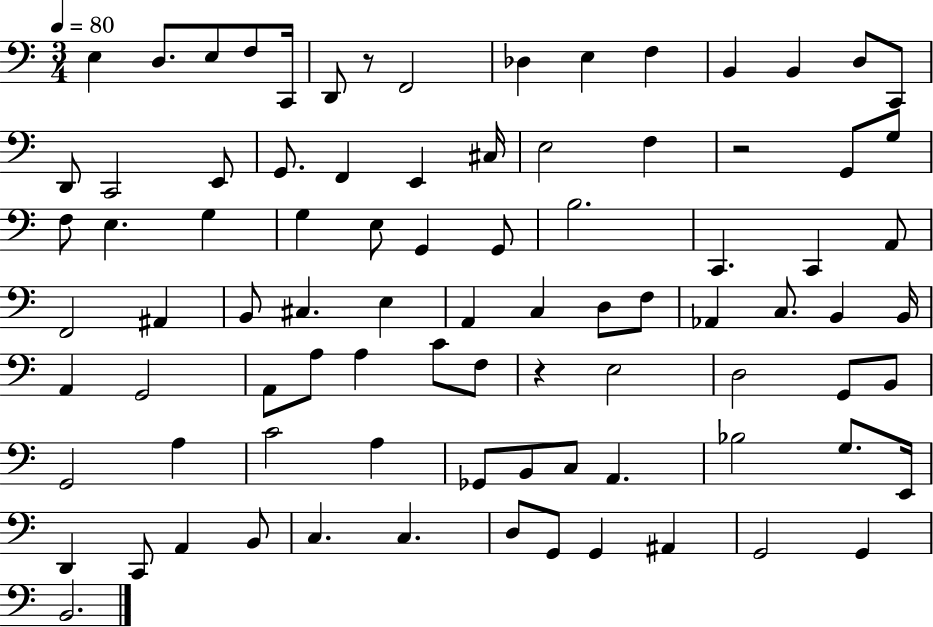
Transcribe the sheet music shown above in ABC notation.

X:1
T:
M:3/4
L:1/8
Q:1/4=80
K:C clef=bass
E,2 D,3/2 E, F, C,,/2 | D,, z F,,4 | _D,2 E,2 F,2 | B,,2 B,,2 D, C,, |
D,, C,,4 E,, | G,,3/2 F,,2 E,,2 ^C,/2 | E,4 F,2 | z4 G,, G, |
F, E,3 G,2 | G,2 E, G,,2 G,, | B,6 | C,,3 C,,2 A,, |
F,,4 ^A,,2 | B,, ^C,3 E,2 | A,,2 C,2 D, F, | _A,,2 C,3/2 B,,2 B,,/2 |
A,,2 G,,4 | A,, A, A,2 C F, | z2 E,4 | D,4 G,, B,, |
G,,4 A,2 | C4 A,2 | _G,, B,, C, A,,3 | _B,4 G,3/2 E,,/2 |
D,,2 C,, A,,2 B,, | C,3 C,3 | D, G,, G,,2 ^A,,2 | G,,4 G,,2 |
B,,6 |]